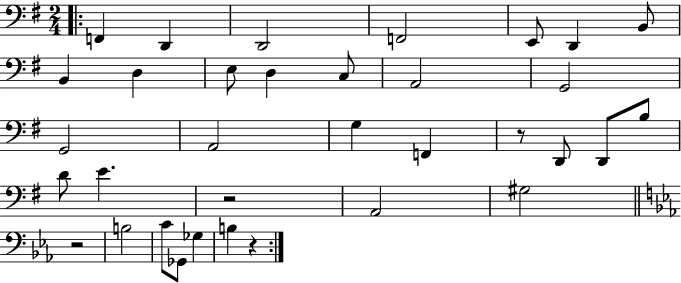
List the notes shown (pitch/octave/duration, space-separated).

F2/q D2/q D2/h F2/h E2/e D2/q B2/e B2/q D3/q E3/e D3/q C3/e A2/h G2/h G2/h A2/h G3/q F2/q R/e D2/e D2/e B3/e D4/e E4/q. R/h A2/h G#3/h R/h B3/h C4/e Gb2/e Gb3/q B3/q R/q